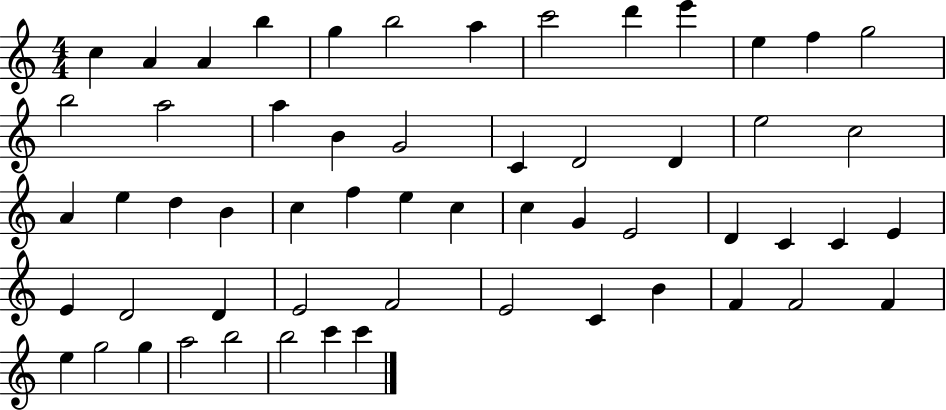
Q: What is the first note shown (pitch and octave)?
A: C5